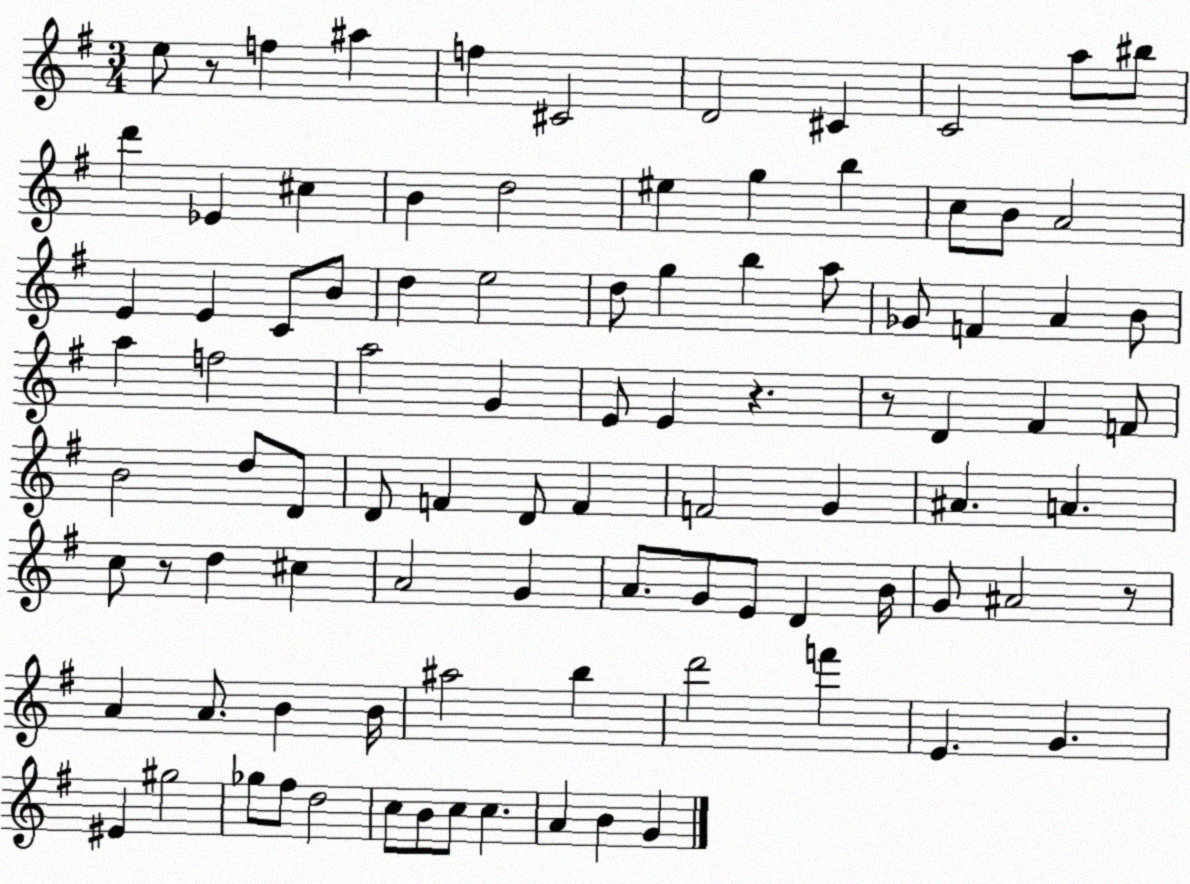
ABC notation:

X:1
T:
M:3/4
L:1/8
K:G
e z =f2 ^a2 | =f2 ^C4 | D4 ^C2 | C4 a ^b |
d'2 _E2 ^c2 | B2 d4 | ^e2 g2 b2 | c B A4 |
E2 E2 C B | d2 e4 | d g2 b2 a | _G =F2 A2 B |
a2 =f4 | a4 G2 | E E2 z3 | z D2 F2 =F |
B4 d D | D =F2 D =F2 | =F4 G2 | ^A3 =A3 |
c z d2 ^c2 | A4 G2 | A3/2 G E D2 B/2 | G ^A4 z |
A2 A3/2 B2 B/2 | ^a4 b2 | d'4 =f'2 | E3 G3 |
^E2 ^g4 | _g f d4 | c B c c3 | A2 B2 G2 |]